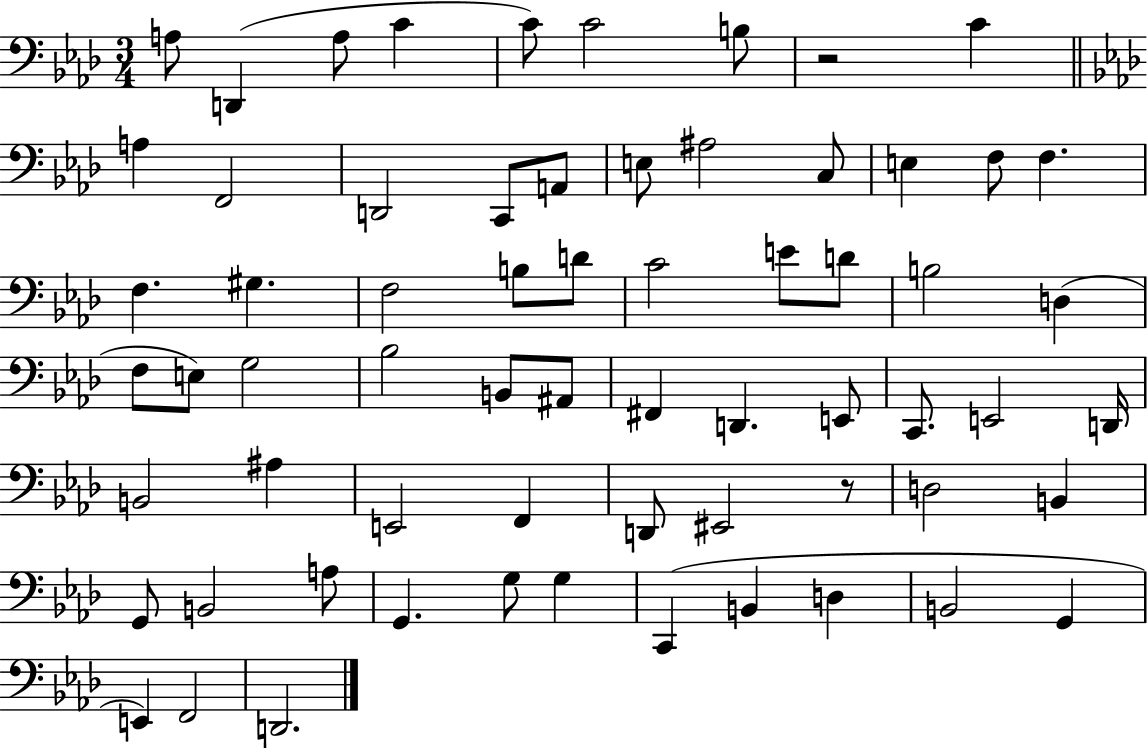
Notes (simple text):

A3/e D2/q A3/e C4/q C4/e C4/h B3/e R/h C4/q A3/q F2/h D2/h C2/e A2/e E3/e A#3/h C3/e E3/q F3/e F3/q. F3/q. G#3/q. F3/h B3/e D4/e C4/h E4/e D4/e B3/h D3/q F3/e E3/e G3/h Bb3/h B2/e A#2/e F#2/q D2/q. E2/e C2/e. E2/h D2/s B2/h A#3/q E2/h F2/q D2/e E#2/h R/e D3/h B2/q G2/e B2/h A3/e G2/q. G3/e G3/q C2/q B2/q D3/q B2/h G2/q E2/q F2/h D2/h.